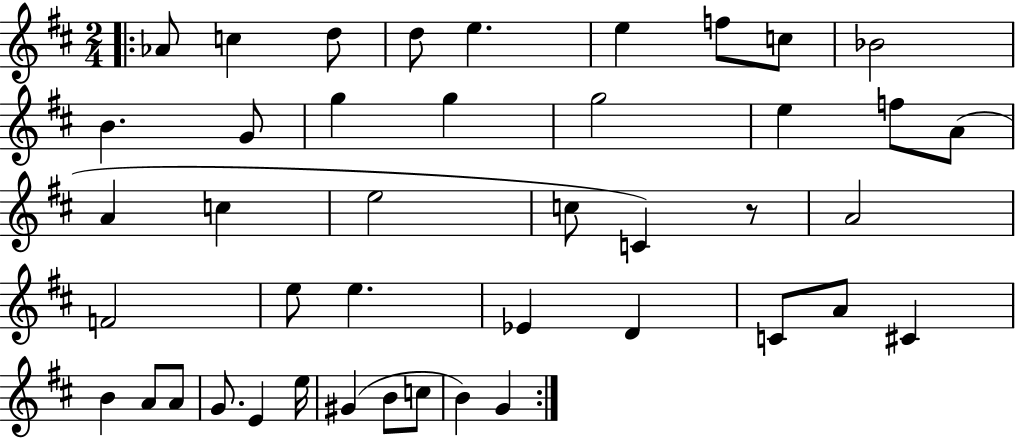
Ab4/e C5/q D5/e D5/e E5/q. E5/q F5/e C5/e Bb4/h B4/q. G4/e G5/q G5/q G5/h E5/q F5/e A4/e A4/q C5/q E5/h C5/e C4/q R/e A4/h F4/h E5/e E5/q. Eb4/q D4/q C4/e A4/e C#4/q B4/q A4/e A4/e G4/e. E4/q E5/s G#4/q B4/e C5/e B4/q G4/q